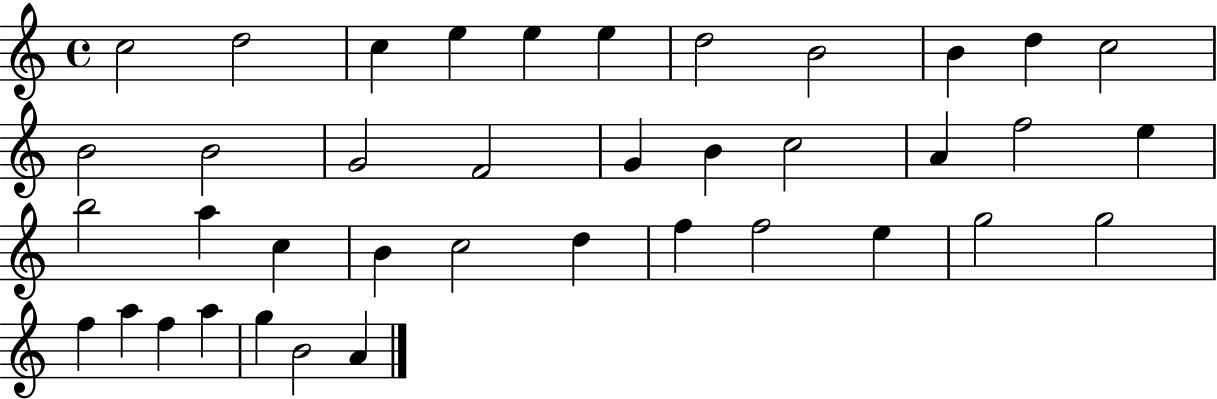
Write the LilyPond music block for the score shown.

{
  \clef treble
  \time 4/4
  \defaultTimeSignature
  \key c \major
  c''2 d''2 | c''4 e''4 e''4 e''4 | d''2 b'2 | b'4 d''4 c''2 | \break b'2 b'2 | g'2 f'2 | g'4 b'4 c''2 | a'4 f''2 e''4 | \break b''2 a''4 c''4 | b'4 c''2 d''4 | f''4 f''2 e''4 | g''2 g''2 | \break f''4 a''4 f''4 a''4 | g''4 b'2 a'4 | \bar "|."
}